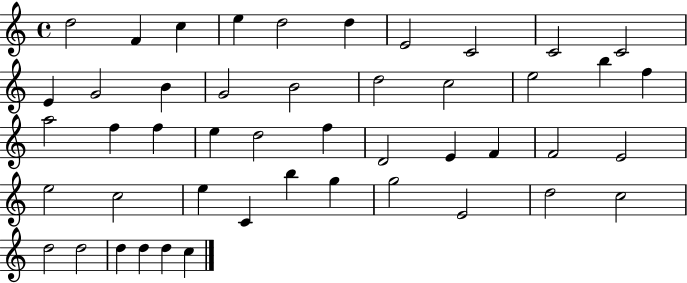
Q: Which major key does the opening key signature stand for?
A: C major